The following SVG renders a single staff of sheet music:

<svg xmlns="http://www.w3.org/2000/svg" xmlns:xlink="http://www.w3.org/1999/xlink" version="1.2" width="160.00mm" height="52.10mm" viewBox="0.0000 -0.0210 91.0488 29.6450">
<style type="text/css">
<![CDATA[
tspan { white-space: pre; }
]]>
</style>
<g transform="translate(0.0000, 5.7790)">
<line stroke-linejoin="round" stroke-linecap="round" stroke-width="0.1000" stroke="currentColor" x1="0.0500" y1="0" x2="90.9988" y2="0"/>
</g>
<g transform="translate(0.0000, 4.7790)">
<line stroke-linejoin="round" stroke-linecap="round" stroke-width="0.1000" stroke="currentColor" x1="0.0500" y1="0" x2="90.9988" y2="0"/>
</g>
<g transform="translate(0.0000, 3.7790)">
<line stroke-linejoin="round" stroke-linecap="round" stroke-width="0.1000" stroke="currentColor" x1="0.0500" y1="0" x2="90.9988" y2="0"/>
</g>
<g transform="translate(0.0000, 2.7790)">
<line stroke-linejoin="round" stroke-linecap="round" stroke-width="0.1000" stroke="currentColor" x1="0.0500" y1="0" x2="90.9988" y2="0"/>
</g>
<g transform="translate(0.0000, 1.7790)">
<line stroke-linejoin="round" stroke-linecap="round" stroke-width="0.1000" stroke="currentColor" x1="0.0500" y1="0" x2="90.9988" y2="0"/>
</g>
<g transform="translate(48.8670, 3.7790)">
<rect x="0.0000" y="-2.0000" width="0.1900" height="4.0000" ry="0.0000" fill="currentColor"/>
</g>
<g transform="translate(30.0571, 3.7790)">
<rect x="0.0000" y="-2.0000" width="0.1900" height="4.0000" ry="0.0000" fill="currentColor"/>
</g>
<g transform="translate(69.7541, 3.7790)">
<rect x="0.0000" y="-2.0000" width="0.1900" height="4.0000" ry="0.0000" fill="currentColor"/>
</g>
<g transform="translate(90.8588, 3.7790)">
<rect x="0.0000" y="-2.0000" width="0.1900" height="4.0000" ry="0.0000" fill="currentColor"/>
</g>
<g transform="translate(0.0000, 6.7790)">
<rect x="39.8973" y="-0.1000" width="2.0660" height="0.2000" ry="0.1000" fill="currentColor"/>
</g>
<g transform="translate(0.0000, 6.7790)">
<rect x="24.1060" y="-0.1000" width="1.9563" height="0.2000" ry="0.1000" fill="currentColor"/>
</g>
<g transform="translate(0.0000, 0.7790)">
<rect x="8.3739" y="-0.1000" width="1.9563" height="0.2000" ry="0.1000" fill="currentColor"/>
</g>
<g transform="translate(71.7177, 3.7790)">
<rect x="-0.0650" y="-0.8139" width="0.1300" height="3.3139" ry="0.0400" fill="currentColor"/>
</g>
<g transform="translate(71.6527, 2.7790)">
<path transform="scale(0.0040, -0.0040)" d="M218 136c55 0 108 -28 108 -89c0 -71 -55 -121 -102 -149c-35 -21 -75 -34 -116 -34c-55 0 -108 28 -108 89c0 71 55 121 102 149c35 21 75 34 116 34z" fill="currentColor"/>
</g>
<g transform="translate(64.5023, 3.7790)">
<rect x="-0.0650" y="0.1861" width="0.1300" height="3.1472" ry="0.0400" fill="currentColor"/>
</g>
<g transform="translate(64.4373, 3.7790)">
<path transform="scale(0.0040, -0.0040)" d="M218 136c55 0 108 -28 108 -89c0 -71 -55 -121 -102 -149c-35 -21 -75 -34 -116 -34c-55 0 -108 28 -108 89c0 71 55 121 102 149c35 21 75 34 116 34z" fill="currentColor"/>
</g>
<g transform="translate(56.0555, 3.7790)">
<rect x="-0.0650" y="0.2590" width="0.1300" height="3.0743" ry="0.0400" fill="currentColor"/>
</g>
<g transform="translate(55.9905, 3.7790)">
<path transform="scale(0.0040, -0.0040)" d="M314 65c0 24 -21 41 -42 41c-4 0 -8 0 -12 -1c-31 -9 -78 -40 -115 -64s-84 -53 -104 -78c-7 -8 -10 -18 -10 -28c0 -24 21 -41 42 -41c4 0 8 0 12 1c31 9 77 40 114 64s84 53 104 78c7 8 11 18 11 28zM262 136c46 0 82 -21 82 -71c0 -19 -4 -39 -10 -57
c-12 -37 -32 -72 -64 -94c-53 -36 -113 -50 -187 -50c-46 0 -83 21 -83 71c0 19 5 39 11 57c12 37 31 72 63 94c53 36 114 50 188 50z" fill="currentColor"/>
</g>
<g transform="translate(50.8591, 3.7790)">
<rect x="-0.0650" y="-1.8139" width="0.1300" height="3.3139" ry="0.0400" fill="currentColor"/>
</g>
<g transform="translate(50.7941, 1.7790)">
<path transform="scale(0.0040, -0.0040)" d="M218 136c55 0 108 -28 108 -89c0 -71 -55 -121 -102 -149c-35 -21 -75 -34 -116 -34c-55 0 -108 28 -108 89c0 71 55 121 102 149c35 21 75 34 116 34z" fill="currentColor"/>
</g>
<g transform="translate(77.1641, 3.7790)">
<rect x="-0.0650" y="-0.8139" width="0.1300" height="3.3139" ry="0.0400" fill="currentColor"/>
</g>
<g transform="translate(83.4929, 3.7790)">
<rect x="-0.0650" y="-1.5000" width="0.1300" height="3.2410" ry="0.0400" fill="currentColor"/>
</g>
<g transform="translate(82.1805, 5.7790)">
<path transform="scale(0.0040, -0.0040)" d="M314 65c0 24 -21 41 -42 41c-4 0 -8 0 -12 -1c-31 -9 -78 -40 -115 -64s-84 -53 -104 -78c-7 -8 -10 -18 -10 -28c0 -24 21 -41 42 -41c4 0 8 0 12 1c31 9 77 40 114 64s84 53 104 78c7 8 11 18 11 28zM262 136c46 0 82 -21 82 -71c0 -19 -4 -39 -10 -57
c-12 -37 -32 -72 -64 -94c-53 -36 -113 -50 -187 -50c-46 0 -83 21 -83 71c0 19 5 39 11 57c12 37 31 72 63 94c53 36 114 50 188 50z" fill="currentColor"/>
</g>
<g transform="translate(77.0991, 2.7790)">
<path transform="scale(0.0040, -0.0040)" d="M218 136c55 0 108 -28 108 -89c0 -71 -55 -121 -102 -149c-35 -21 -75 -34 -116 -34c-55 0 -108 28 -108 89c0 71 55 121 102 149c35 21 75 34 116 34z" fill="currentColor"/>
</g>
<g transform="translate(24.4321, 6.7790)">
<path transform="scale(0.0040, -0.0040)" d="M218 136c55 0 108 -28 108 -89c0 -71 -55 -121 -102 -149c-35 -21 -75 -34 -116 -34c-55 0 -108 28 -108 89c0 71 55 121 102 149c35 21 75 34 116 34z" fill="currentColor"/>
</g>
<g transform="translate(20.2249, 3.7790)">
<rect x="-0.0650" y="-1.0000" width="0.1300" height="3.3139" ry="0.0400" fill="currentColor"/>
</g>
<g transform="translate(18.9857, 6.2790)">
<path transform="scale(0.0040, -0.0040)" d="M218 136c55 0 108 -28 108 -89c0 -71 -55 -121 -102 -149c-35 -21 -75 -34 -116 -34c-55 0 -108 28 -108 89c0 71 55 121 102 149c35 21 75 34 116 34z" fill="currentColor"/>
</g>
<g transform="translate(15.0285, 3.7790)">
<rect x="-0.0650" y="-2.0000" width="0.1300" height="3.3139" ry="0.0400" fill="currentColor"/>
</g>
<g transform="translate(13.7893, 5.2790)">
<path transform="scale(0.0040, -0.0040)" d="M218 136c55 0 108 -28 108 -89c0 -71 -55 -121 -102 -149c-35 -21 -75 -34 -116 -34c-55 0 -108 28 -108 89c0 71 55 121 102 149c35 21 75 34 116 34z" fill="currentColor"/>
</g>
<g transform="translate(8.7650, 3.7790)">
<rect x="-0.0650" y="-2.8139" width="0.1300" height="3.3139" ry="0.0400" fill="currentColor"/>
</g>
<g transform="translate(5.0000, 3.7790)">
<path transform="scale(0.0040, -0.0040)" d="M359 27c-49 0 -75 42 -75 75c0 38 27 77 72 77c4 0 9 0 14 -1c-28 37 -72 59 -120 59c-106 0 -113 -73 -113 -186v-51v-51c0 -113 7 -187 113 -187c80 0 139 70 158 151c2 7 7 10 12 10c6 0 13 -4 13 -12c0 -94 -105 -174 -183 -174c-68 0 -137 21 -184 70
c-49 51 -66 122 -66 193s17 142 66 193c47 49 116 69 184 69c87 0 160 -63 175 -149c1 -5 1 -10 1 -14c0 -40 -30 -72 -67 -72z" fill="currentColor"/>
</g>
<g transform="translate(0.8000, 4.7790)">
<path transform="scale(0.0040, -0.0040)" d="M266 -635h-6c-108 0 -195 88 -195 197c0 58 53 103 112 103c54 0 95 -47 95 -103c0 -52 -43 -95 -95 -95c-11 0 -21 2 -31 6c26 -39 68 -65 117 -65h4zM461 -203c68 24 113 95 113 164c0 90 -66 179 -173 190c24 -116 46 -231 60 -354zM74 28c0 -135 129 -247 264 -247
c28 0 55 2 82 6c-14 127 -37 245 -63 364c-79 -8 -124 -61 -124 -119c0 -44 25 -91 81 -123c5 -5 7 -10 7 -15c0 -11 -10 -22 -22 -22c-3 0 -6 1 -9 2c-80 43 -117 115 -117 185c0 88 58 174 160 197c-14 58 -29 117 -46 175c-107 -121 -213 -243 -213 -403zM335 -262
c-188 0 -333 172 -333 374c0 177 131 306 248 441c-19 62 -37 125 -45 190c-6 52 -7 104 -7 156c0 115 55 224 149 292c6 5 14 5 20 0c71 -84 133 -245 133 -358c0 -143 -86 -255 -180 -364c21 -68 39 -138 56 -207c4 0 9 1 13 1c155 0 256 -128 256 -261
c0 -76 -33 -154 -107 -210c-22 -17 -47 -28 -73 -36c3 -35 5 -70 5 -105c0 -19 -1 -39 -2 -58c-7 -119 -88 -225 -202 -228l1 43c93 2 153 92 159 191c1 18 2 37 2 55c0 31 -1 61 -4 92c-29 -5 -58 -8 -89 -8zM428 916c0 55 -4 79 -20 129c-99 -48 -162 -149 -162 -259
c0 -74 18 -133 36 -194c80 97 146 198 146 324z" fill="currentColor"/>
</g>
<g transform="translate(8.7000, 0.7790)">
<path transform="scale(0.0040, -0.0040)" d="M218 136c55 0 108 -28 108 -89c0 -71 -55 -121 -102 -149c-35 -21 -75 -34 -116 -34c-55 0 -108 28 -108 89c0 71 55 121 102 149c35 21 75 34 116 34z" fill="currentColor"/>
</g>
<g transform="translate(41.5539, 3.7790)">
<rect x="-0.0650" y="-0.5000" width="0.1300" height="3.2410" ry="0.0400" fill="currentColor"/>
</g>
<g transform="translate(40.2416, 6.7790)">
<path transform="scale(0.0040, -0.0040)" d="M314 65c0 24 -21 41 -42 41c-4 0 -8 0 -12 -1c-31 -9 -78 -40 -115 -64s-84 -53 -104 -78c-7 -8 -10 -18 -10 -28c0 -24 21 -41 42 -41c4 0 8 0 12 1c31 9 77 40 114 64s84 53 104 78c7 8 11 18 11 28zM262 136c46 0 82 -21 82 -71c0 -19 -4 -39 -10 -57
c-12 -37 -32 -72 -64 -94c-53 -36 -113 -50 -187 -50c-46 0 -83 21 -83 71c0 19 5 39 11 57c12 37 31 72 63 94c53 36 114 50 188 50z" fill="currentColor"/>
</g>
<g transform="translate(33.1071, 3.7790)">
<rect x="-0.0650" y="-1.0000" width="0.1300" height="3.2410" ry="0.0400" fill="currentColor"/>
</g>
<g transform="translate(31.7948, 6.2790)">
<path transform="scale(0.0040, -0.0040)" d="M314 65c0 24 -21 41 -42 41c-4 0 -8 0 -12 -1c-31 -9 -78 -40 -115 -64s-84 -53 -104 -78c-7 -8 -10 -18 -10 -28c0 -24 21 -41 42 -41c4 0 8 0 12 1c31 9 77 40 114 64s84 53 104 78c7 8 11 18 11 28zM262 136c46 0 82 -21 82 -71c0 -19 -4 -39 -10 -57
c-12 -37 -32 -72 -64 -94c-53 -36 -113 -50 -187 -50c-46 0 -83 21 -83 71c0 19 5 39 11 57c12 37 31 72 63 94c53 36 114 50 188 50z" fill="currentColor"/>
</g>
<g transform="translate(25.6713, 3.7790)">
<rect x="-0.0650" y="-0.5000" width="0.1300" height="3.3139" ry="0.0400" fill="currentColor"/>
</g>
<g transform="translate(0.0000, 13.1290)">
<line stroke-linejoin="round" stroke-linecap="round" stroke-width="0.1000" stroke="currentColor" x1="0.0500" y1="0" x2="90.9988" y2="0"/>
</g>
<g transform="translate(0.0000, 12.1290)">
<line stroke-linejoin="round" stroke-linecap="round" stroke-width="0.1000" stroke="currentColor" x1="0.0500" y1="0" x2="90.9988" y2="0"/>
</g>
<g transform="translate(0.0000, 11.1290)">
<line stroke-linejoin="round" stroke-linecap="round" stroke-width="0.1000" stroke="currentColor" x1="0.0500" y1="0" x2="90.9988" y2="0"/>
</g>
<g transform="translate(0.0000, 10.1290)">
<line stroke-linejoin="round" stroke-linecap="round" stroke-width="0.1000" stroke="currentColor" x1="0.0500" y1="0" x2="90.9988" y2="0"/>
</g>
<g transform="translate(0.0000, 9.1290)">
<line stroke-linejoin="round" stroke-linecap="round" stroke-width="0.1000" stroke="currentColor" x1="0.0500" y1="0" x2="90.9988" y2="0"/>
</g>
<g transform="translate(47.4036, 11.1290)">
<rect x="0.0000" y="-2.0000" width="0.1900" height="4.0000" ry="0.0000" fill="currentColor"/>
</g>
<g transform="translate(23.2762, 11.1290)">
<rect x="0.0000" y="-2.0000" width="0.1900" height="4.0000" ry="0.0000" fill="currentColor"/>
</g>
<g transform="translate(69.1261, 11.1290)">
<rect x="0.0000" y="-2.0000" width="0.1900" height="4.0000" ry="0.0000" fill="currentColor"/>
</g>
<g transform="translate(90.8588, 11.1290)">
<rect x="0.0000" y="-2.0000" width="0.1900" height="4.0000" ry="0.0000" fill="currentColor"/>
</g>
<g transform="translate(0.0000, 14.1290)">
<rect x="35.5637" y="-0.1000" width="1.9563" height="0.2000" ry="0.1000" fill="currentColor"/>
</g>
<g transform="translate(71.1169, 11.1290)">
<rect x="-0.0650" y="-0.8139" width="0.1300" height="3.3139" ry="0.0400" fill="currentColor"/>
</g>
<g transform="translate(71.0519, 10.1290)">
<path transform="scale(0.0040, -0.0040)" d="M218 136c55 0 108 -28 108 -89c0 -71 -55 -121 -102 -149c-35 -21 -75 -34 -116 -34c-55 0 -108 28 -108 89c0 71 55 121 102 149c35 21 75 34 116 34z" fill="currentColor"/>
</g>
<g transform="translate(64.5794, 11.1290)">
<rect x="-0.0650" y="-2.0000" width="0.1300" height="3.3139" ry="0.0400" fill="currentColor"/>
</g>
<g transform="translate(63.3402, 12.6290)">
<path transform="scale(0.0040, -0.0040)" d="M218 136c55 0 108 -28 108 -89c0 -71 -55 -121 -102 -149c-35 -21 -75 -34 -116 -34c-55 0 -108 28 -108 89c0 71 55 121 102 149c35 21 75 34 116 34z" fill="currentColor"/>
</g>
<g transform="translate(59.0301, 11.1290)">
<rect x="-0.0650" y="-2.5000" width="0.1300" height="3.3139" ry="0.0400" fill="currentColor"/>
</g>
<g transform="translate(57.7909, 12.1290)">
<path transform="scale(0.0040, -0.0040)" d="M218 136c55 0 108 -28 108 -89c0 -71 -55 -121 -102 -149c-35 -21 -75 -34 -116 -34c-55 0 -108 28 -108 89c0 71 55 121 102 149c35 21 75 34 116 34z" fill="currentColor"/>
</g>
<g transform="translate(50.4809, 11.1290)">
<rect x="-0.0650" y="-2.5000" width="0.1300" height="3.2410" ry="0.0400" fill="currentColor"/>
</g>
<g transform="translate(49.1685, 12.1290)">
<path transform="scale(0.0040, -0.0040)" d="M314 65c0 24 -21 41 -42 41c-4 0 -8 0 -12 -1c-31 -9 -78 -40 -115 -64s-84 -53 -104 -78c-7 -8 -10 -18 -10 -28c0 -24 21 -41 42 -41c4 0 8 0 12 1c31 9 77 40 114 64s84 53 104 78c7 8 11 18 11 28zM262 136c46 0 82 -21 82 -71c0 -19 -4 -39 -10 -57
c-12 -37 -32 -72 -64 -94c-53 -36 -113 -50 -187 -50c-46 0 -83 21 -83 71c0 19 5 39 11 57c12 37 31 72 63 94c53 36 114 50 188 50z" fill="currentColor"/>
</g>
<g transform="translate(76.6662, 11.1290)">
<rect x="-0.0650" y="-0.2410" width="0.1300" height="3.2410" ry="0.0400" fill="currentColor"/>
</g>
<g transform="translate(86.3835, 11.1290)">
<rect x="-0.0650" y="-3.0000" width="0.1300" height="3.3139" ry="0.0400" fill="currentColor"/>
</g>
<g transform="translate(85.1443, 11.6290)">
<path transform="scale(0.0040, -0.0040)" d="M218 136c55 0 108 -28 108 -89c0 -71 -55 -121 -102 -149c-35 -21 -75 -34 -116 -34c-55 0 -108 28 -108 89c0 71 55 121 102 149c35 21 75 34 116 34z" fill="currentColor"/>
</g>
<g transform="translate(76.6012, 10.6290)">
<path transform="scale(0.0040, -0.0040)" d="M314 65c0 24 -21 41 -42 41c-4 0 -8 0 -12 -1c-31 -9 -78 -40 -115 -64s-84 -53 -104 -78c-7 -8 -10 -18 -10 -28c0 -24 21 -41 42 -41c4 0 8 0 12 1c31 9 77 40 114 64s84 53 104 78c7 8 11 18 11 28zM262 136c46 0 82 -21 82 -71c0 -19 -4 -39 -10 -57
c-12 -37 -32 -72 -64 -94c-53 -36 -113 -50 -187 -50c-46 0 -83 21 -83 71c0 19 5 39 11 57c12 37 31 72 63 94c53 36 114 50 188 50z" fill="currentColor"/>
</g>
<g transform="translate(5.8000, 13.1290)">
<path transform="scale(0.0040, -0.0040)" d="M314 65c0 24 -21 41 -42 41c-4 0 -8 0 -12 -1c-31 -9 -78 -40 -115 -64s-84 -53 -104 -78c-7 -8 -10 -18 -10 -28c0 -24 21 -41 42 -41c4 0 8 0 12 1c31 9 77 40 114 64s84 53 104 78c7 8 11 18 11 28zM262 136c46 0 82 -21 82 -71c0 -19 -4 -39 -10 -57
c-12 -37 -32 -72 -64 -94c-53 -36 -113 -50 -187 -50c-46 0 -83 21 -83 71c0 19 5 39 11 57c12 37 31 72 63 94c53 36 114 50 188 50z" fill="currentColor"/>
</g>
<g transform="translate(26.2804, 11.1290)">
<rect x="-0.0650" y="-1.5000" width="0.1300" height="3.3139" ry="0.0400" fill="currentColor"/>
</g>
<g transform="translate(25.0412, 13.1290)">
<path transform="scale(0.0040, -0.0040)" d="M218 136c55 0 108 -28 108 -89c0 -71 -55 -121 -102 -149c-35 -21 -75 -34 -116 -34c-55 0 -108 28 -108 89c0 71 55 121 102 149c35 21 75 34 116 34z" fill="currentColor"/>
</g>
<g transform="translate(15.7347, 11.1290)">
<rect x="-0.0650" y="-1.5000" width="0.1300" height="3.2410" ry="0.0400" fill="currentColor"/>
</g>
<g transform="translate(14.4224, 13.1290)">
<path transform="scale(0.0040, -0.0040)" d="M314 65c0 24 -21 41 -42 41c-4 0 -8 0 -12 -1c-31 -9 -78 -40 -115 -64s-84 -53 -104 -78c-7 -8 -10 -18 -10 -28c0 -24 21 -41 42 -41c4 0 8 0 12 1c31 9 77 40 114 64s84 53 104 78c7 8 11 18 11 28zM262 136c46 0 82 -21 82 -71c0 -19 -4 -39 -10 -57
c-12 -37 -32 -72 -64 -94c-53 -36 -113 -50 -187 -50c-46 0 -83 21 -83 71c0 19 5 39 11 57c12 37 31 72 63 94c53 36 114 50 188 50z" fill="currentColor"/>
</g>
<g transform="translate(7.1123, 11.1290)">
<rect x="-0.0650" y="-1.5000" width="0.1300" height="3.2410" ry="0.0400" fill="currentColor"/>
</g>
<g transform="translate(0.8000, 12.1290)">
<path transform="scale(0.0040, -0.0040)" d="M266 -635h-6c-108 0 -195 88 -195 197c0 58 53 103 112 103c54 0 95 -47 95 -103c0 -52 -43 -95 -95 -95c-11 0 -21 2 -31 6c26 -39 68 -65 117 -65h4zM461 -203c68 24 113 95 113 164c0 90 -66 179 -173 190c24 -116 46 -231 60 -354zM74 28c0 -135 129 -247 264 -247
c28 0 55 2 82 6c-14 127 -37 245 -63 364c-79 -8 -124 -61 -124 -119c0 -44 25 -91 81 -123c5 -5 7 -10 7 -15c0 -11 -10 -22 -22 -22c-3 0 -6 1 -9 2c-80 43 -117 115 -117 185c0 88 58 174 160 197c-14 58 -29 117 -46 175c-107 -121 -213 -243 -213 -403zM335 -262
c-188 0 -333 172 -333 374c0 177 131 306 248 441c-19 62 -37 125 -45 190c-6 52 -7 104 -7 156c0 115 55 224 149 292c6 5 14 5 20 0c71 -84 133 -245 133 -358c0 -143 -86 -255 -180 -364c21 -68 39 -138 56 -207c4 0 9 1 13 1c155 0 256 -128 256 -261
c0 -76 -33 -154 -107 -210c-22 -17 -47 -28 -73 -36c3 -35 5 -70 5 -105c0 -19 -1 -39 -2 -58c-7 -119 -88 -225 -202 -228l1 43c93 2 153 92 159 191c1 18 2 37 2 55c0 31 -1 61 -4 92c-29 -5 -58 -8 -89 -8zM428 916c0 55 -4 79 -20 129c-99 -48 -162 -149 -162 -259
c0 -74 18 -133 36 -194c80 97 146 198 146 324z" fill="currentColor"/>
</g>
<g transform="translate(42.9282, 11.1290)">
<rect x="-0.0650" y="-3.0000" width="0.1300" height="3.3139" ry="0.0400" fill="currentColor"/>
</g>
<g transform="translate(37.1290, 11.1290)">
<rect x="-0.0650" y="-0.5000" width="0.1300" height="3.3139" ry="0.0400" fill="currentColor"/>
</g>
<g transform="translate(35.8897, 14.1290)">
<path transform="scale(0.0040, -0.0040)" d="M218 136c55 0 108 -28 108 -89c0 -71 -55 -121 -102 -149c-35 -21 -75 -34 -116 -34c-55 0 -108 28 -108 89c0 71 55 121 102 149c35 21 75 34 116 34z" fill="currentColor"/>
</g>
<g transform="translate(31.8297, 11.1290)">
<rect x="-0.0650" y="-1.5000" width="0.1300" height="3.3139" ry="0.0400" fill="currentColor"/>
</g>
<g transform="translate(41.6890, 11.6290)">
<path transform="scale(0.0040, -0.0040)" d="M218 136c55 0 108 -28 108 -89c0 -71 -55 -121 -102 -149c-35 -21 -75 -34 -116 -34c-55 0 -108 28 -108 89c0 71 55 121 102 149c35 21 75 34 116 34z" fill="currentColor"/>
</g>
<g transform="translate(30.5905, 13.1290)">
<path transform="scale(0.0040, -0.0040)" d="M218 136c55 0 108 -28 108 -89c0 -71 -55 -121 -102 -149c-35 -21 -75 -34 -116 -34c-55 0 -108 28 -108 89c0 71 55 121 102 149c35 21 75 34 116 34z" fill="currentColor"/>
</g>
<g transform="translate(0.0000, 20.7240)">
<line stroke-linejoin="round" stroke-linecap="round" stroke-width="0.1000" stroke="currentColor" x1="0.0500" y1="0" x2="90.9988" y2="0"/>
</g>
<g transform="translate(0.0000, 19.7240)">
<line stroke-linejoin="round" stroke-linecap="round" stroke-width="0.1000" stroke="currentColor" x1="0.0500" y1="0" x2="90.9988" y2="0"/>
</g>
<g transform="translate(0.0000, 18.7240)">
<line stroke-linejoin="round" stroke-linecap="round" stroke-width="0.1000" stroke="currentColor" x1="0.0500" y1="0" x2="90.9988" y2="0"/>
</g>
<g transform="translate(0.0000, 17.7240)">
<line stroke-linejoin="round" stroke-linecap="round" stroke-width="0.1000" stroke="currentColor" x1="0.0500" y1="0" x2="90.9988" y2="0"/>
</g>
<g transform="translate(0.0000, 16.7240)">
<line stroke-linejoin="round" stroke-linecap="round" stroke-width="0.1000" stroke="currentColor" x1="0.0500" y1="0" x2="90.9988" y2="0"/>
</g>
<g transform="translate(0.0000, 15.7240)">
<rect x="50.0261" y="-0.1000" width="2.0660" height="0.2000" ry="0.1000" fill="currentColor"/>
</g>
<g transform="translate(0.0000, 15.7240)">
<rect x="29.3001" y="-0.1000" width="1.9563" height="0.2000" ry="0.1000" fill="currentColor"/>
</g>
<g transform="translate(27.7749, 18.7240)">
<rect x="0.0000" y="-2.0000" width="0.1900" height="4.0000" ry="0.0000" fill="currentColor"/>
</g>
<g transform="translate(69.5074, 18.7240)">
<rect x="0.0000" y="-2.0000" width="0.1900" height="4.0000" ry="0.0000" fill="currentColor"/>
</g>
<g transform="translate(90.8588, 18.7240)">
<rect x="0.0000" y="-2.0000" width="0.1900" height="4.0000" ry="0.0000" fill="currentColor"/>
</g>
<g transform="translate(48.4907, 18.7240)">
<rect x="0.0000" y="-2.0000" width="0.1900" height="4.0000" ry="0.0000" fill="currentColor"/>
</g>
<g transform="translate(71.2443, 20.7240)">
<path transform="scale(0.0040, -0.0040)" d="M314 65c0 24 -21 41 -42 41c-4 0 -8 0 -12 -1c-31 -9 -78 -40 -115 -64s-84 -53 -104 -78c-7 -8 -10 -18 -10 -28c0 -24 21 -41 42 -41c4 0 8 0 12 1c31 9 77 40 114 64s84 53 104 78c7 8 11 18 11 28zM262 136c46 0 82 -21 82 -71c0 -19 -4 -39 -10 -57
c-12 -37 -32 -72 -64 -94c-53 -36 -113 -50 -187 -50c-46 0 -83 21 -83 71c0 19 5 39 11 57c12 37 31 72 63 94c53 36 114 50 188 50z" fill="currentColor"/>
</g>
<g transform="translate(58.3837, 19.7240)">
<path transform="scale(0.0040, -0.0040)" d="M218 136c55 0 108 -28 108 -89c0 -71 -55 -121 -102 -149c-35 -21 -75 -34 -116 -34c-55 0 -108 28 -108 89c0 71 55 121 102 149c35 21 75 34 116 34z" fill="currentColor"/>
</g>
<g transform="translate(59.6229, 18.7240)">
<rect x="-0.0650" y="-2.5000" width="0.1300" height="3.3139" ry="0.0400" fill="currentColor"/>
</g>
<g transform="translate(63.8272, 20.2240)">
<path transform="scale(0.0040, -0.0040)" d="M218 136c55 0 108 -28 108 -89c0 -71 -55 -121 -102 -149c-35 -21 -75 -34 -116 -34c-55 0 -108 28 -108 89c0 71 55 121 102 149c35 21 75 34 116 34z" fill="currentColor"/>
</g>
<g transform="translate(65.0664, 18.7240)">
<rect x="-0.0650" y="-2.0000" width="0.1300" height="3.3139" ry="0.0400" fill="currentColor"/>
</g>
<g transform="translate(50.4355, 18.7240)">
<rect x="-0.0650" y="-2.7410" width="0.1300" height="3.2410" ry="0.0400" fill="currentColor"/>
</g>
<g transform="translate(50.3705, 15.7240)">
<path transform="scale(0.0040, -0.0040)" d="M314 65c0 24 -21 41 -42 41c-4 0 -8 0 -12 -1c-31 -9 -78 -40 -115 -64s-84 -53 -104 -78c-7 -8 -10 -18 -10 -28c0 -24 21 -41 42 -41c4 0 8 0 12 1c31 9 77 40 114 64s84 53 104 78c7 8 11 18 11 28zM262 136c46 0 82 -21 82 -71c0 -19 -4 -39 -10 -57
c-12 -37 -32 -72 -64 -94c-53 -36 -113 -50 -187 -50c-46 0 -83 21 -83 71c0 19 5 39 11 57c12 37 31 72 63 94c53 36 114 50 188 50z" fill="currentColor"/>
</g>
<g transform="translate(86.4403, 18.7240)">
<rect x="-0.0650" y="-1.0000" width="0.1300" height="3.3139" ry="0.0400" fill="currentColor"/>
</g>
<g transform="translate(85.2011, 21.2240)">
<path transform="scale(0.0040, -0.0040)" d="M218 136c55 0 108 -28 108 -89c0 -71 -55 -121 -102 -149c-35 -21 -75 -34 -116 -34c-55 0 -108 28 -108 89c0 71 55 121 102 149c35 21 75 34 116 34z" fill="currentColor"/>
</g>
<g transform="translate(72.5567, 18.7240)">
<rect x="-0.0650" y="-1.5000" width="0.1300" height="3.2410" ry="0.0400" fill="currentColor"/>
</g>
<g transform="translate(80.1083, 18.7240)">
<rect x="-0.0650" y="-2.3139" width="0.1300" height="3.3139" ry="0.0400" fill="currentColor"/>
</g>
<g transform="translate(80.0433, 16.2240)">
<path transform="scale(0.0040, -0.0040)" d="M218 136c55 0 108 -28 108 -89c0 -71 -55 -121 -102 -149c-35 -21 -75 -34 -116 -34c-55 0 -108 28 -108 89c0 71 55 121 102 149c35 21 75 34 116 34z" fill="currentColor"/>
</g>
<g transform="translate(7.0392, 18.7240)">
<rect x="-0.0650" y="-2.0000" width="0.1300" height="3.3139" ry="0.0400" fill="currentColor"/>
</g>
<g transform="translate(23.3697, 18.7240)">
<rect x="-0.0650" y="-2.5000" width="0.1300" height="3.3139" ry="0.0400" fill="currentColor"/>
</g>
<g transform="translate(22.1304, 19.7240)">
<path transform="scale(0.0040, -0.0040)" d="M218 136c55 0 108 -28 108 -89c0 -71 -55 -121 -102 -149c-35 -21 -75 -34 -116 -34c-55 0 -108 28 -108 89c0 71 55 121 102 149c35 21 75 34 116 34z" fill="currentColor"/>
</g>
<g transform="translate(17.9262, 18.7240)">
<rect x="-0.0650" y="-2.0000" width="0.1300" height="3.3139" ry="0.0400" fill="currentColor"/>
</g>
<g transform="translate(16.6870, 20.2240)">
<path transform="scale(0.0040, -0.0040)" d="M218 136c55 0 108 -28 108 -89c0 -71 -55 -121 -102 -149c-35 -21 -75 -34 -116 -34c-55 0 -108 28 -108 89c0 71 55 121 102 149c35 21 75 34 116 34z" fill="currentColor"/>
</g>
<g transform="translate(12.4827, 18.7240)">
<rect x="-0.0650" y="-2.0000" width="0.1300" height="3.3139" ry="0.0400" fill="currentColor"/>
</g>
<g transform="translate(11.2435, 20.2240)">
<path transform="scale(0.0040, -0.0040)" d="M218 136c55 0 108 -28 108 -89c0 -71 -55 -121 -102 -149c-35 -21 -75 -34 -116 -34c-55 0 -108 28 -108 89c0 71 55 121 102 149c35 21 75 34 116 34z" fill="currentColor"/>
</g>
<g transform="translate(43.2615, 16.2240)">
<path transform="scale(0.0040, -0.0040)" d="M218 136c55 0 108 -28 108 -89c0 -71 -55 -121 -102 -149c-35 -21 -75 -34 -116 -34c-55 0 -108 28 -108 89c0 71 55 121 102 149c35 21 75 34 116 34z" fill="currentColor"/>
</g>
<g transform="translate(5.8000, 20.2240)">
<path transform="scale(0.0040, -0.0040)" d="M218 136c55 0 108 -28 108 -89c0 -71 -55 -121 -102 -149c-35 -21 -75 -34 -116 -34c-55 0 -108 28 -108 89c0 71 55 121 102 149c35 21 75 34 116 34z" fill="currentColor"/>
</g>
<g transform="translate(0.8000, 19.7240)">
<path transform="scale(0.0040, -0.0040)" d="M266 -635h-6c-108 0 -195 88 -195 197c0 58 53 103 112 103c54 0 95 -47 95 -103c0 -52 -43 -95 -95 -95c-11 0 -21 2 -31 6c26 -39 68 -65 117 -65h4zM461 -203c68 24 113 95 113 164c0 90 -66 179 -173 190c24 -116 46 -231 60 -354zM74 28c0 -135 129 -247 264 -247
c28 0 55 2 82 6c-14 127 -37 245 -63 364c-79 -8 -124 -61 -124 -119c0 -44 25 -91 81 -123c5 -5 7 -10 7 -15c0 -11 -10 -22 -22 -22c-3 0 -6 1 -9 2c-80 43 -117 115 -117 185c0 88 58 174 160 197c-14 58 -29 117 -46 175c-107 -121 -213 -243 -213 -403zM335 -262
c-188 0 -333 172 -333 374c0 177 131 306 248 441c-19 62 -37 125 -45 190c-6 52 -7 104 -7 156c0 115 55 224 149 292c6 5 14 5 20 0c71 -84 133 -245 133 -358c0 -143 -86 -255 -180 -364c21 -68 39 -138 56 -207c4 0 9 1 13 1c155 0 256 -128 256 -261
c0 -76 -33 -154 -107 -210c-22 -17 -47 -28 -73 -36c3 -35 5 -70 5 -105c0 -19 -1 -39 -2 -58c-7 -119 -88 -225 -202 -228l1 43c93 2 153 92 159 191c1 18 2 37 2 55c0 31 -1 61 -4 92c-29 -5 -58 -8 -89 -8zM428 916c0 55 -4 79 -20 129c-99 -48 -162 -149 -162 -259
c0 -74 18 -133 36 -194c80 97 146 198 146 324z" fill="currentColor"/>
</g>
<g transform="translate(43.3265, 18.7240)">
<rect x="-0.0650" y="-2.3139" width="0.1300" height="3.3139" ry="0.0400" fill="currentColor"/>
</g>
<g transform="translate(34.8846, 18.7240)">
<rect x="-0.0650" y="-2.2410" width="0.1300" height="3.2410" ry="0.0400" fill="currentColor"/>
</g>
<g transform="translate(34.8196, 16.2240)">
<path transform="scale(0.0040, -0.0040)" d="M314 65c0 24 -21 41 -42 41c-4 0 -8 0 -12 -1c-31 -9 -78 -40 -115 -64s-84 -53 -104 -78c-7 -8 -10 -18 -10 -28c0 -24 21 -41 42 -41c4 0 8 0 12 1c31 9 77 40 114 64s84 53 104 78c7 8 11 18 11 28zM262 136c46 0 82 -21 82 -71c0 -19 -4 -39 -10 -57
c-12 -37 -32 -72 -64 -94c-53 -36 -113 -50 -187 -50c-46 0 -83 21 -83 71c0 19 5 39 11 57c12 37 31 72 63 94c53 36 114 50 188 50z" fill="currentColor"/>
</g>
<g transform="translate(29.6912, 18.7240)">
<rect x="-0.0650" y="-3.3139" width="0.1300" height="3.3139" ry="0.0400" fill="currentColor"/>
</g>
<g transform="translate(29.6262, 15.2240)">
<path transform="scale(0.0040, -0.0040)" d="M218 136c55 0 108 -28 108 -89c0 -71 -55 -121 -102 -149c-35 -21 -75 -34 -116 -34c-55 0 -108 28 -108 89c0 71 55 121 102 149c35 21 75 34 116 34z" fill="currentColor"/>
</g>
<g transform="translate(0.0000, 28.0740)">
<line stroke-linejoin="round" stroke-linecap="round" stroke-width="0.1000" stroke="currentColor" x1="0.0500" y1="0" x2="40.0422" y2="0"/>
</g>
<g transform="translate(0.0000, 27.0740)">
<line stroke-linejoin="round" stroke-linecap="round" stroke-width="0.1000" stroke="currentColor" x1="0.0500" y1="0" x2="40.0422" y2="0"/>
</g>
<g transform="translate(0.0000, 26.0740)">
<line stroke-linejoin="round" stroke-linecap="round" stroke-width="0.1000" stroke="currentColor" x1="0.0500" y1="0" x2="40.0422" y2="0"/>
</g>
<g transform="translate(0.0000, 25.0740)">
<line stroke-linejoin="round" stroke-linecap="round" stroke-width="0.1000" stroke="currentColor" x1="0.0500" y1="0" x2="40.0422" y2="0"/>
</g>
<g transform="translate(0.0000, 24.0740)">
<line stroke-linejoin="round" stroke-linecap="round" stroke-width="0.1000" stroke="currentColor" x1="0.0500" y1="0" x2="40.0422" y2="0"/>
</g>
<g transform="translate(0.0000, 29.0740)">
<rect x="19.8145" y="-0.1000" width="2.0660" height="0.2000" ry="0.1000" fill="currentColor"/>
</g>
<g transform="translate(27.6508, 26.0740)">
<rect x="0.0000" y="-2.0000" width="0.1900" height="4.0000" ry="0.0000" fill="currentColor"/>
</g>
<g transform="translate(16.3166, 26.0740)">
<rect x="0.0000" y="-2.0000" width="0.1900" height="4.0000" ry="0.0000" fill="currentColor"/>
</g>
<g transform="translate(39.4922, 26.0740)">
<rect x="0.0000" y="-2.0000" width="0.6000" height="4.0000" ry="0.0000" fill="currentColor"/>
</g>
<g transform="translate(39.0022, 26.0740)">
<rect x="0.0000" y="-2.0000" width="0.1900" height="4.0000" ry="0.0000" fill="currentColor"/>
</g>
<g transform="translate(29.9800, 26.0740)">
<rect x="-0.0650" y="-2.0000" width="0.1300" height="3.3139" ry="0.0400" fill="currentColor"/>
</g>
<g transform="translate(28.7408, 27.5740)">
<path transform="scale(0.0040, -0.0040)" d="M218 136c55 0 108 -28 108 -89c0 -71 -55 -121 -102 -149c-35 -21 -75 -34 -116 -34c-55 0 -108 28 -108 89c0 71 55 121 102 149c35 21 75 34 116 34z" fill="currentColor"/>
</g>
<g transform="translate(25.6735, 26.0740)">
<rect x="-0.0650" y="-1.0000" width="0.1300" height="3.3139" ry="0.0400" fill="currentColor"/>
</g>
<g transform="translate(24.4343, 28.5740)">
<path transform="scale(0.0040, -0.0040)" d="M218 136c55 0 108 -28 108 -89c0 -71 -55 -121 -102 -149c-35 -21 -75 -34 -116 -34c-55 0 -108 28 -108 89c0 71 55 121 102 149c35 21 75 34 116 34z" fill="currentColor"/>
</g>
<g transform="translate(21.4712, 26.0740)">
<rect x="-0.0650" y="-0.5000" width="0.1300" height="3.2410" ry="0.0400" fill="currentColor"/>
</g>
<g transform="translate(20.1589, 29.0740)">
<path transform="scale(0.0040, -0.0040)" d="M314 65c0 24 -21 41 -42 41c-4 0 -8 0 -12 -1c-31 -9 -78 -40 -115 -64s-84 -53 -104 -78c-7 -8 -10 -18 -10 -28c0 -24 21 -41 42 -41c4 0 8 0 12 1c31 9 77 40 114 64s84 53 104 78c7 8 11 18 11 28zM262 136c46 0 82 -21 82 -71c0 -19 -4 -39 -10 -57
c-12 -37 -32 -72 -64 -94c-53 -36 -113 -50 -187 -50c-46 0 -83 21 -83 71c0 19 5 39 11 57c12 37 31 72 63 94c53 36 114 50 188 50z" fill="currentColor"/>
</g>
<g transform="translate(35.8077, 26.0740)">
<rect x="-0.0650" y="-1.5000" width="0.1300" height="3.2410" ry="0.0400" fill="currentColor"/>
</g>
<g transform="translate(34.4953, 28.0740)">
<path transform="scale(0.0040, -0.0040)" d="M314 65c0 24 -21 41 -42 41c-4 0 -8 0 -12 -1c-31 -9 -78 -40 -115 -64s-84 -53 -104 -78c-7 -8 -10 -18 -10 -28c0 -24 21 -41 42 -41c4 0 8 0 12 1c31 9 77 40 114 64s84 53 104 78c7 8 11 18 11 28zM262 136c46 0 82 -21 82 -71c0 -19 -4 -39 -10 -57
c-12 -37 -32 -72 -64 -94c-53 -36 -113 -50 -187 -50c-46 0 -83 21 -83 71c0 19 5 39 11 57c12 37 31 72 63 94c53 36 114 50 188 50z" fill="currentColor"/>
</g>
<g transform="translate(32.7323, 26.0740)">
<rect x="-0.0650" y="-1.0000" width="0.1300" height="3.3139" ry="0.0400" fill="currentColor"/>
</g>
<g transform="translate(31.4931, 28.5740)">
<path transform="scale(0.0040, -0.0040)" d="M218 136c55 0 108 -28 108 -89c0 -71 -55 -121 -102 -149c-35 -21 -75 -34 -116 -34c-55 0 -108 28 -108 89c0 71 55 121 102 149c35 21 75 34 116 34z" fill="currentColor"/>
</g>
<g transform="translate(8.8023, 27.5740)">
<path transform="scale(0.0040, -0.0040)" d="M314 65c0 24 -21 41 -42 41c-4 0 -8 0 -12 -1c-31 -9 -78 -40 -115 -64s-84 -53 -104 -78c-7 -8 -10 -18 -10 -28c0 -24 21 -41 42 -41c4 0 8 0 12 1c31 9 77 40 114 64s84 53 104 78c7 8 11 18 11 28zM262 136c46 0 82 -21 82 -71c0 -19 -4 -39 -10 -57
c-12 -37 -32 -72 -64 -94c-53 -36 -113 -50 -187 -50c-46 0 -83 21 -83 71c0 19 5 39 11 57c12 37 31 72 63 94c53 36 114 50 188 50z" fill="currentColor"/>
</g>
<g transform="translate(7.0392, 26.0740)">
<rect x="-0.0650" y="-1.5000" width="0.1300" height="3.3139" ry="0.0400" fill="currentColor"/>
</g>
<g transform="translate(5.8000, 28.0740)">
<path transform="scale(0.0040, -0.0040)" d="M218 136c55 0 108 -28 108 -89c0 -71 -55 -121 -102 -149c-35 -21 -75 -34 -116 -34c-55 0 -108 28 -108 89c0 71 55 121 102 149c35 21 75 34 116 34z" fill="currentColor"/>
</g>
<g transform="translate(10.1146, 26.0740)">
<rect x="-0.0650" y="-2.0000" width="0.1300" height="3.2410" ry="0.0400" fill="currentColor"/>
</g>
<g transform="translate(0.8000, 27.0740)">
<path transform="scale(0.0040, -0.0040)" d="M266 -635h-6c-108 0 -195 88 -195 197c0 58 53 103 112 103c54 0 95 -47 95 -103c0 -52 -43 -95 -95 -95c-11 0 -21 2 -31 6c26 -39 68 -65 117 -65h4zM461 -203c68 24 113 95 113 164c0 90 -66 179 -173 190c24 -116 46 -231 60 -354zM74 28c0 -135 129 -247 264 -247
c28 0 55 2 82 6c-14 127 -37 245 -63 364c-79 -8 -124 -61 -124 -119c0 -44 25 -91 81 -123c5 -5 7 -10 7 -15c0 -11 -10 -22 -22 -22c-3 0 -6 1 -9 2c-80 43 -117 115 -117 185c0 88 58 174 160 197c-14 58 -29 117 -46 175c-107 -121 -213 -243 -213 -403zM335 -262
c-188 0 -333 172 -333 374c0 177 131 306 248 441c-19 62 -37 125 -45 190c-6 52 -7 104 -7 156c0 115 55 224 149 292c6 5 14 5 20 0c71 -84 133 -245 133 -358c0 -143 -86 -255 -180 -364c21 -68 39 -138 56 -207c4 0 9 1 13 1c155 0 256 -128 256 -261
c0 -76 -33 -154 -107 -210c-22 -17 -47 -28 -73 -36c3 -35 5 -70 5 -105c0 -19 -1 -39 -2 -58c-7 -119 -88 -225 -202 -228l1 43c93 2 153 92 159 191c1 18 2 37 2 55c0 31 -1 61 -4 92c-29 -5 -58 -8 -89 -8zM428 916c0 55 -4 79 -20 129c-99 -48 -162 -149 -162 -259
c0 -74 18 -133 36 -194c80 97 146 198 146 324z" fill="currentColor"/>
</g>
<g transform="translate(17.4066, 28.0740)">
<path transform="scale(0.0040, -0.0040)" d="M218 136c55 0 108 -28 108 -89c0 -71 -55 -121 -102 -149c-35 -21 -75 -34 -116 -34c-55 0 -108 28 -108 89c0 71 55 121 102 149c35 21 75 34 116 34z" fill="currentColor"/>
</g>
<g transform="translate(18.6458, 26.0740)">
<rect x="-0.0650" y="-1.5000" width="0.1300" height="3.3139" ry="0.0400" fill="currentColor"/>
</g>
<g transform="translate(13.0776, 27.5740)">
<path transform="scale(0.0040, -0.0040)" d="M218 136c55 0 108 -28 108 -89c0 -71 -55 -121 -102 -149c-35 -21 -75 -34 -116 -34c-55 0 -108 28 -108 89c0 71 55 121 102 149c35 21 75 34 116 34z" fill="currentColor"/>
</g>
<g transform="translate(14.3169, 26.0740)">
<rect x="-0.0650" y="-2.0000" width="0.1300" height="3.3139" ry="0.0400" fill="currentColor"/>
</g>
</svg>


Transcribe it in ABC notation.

X:1
T:
M:C
L:1/8
K:C
a2 F2 D2 C2 | D4 C4 | f2 B4 B2 | d2 d2 E4 |
E4 E4 | E2 E2 C2 A2 | G4 G2 F2 | d2 c4 A2 |
F2 F2 F2 G2 | b2 g4 g2 | a4 G2 F2 | E4 g2 D2 |
E2 F4 F2 | E2 C4 D2 | F2 D2 E4 |]